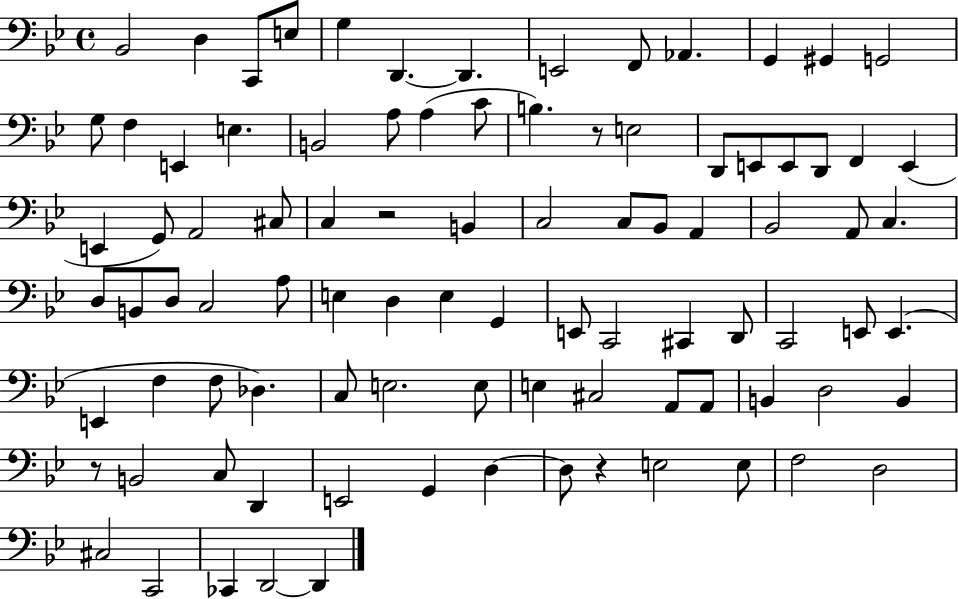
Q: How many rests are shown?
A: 4